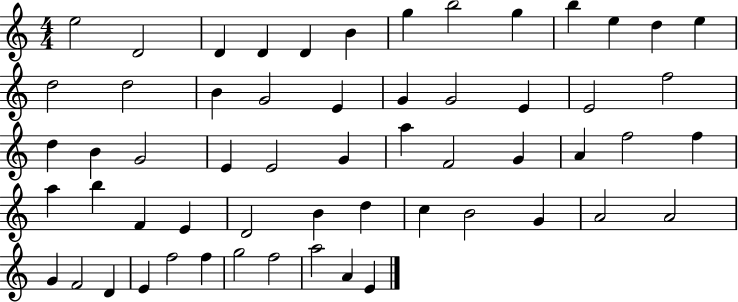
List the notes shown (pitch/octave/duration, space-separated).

E5/h D4/h D4/q D4/q D4/q B4/q G5/q B5/h G5/q B5/q E5/q D5/q E5/q D5/h D5/h B4/q G4/h E4/q G4/q G4/h E4/q E4/h F5/h D5/q B4/q G4/h E4/q E4/h G4/q A5/q F4/h G4/q A4/q F5/h F5/q A5/q B5/q F4/q E4/q D4/h B4/q D5/q C5/q B4/h G4/q A4/h A4/h G4/q F4/h D4/q E4/q F5/h F5/q G5/h F5/h A5/h A4/q E4/q